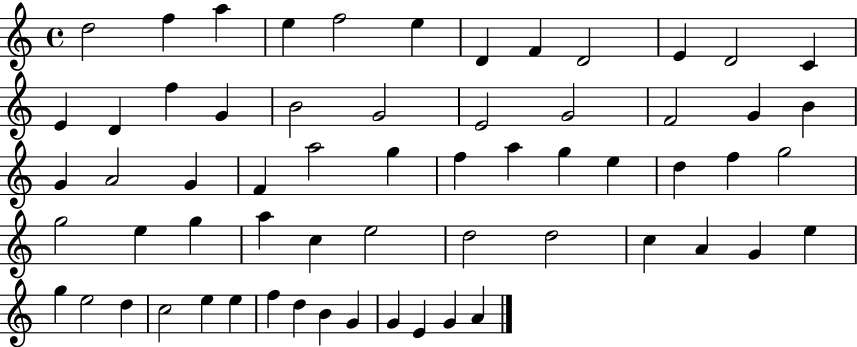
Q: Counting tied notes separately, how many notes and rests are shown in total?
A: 62